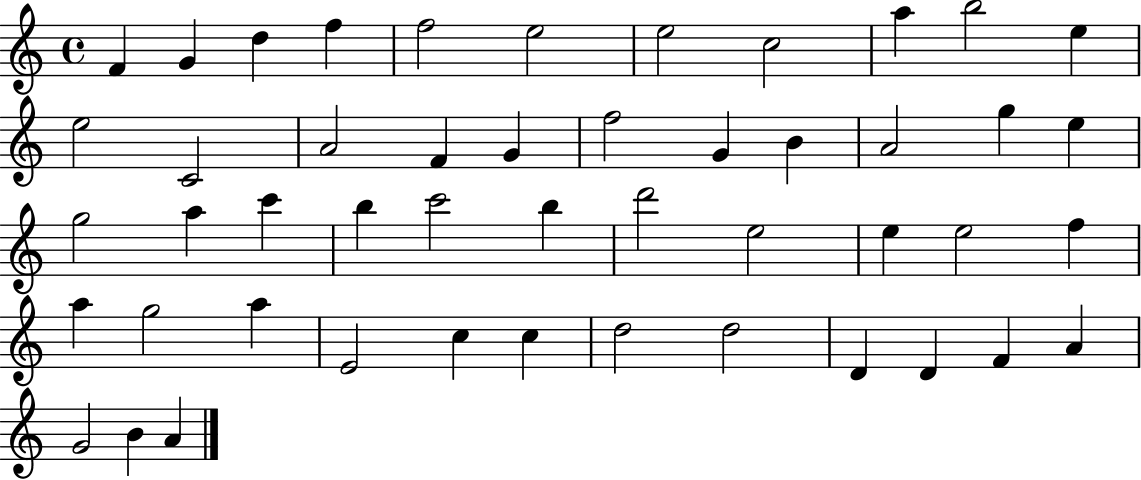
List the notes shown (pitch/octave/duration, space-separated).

F4/q G4/q D5/q F5/q F5/h E5/h E5/h C5/h A5/q B5/h E5/q E5/h C4/h A4/h F4/q G4/q F5/h G4/q B4/q A4/h G5/q E5/q G5/h A5/q C6/q B5/q C6/h B5/q D6/h E5/h E5/q E5/h F5/q A5/q G5/h A5/q E4/h C5/q C5/q D5/h D5/h D4/q D4/q F4/q A4/q G4/h B4/q A4/q